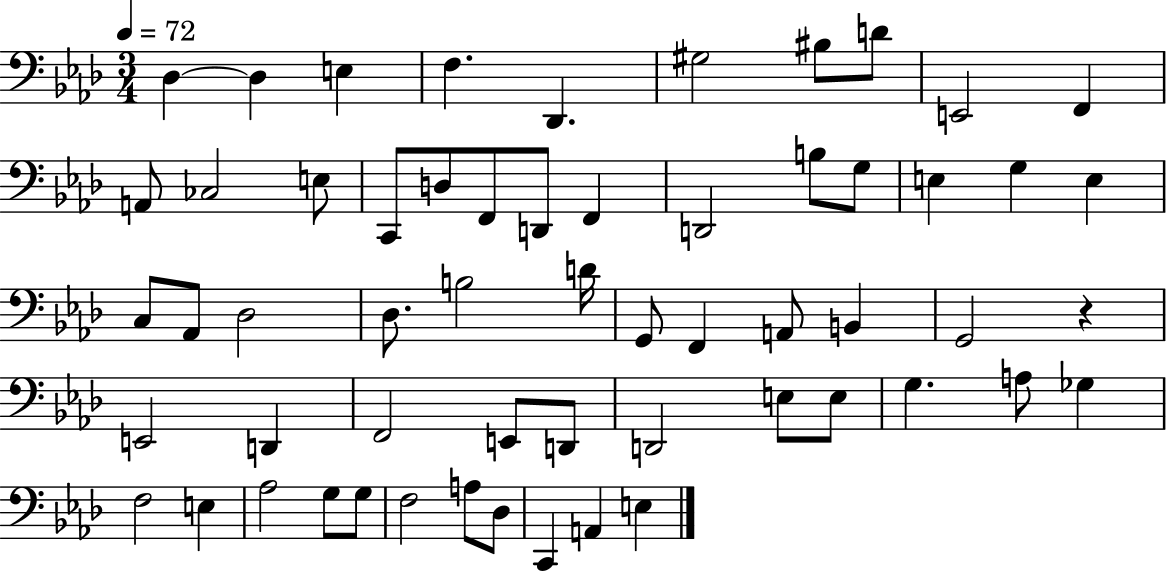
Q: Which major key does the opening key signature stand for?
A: Ab major